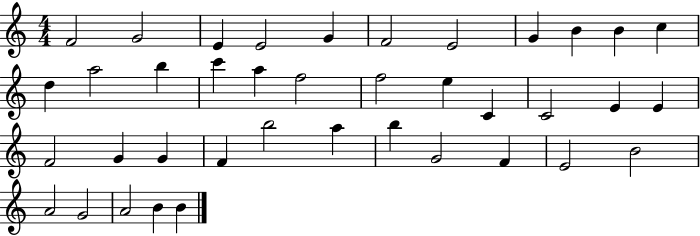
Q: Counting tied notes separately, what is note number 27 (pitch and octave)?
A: F4